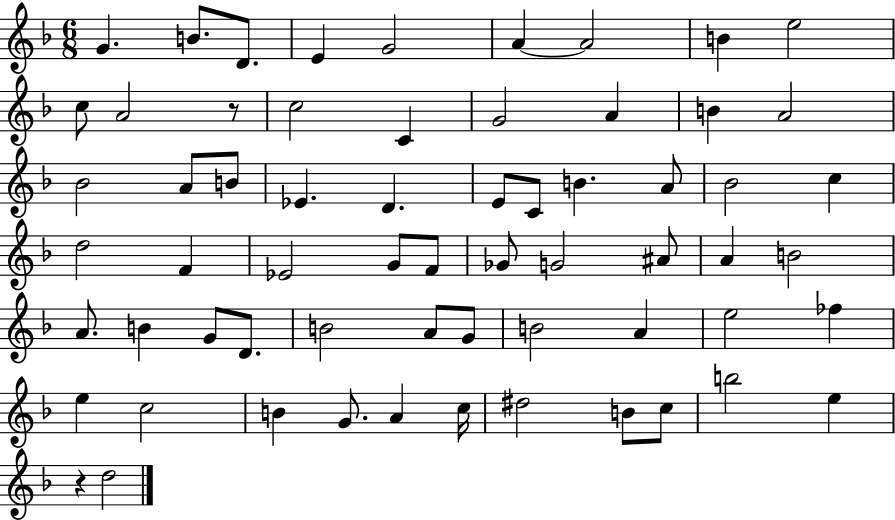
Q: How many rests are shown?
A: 2